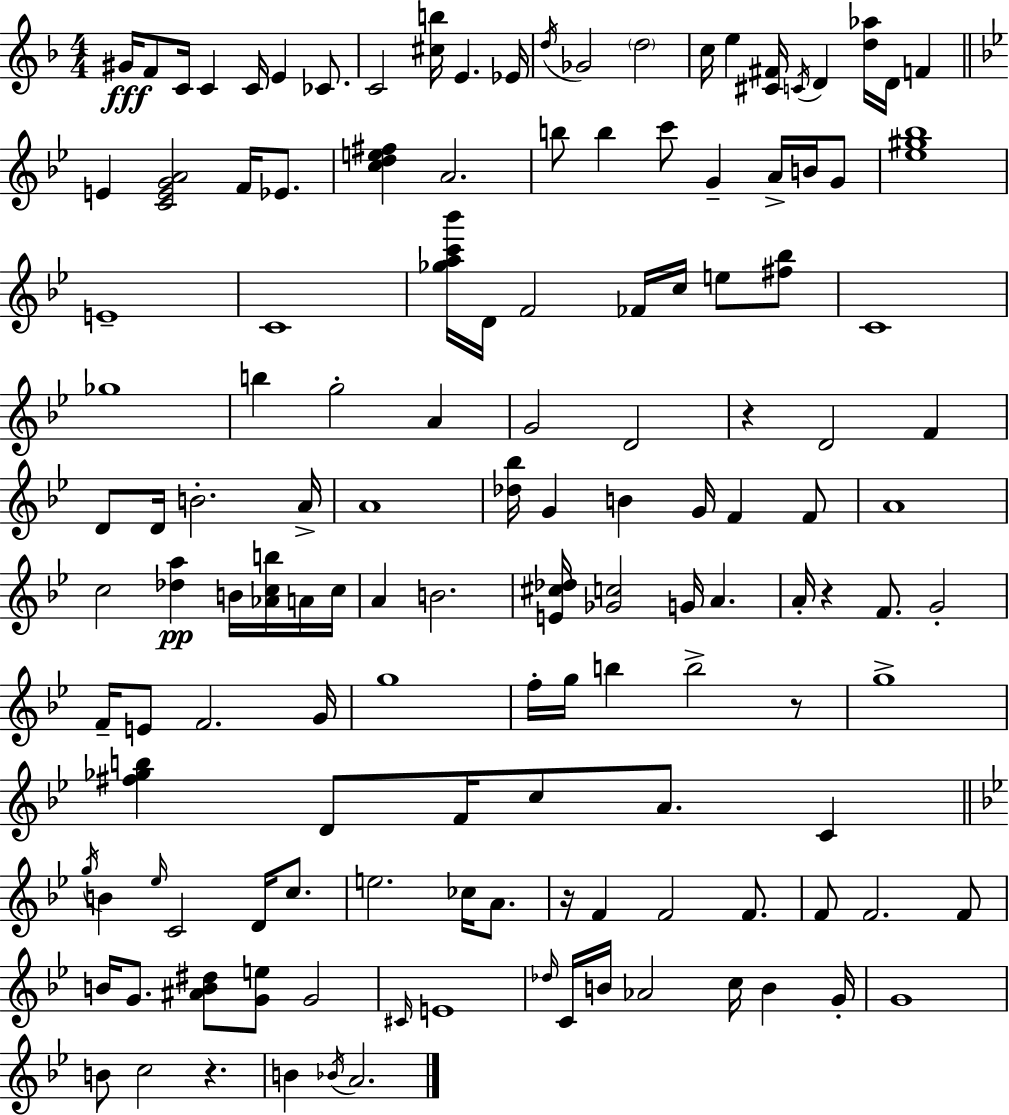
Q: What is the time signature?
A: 4/4